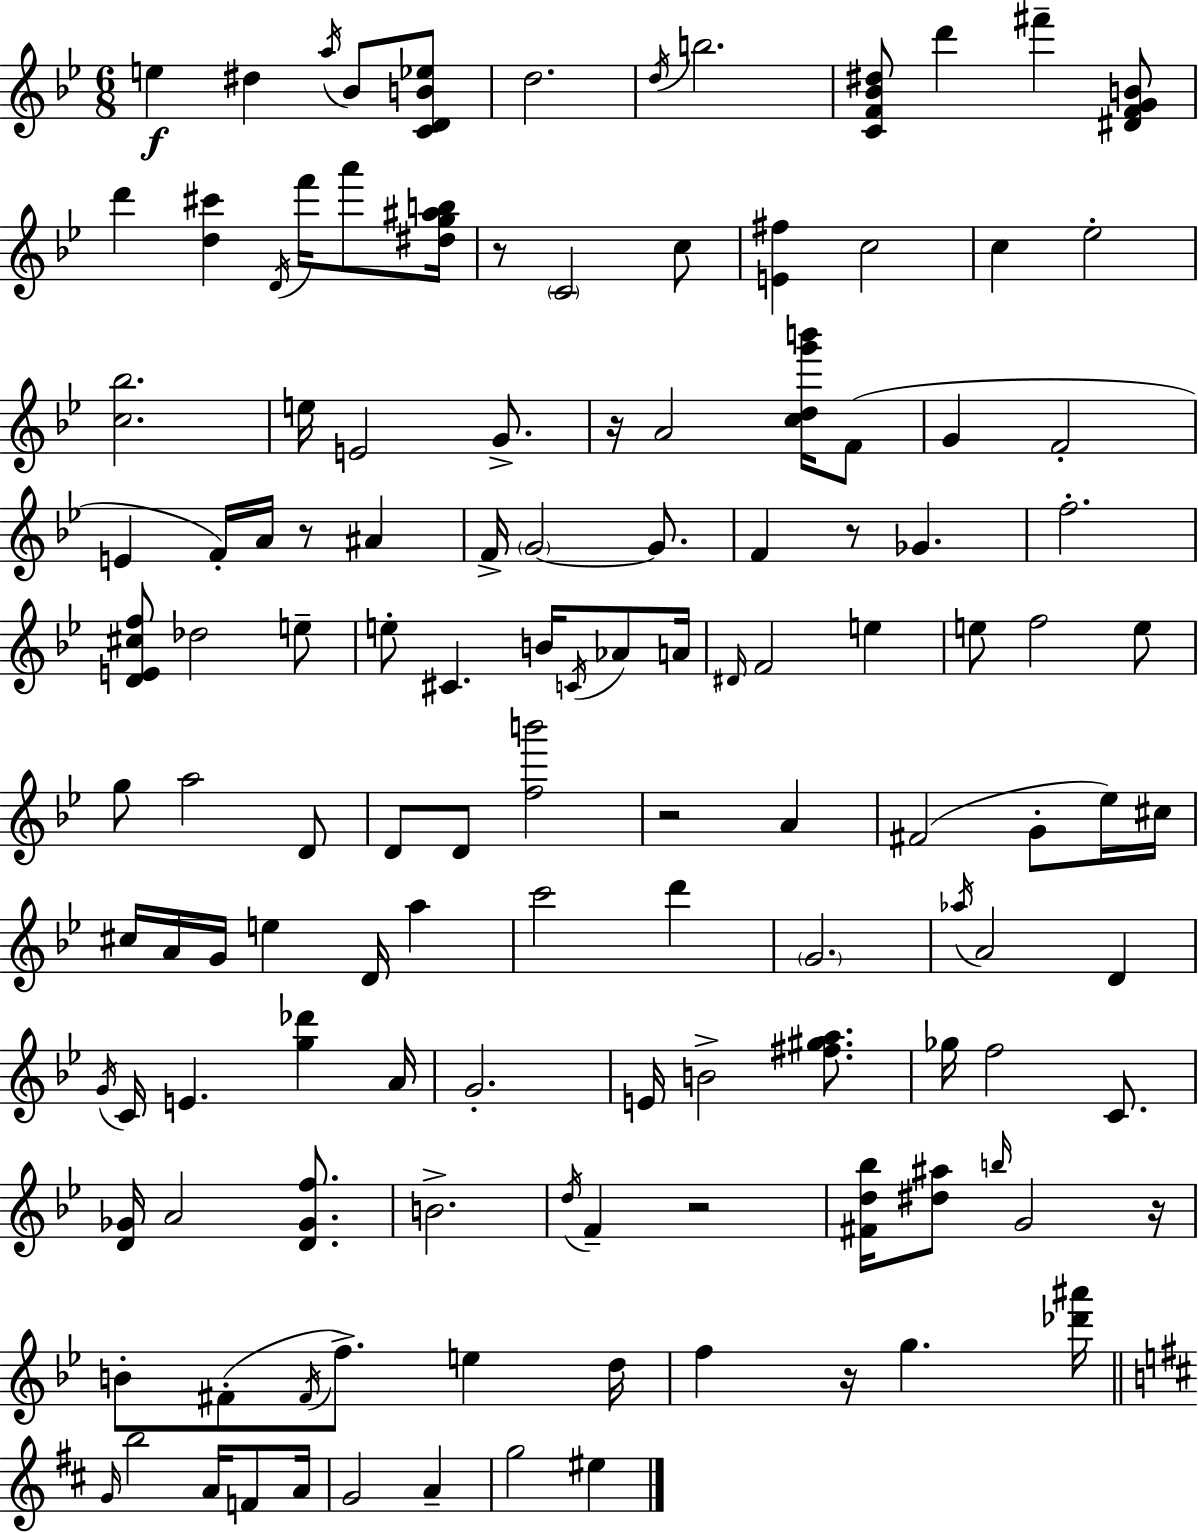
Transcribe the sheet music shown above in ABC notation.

X:1
T:
M:6/8
L:1/8
K:Gm
!f!=e2 ^d2 {/a/2} B [C=D=B_e] | d6 | {/d/2} =b6 | [CFB^d] =d'2 !tenuto!^f'2 [^D=FG=B] |
d'2 [d^c']2 {/D/2} f'/2 a' [^dg^a=b]/2 | z C4 c | [=E^f]2 c4 | c2 .e4 |
[cb]6 | =e/2 =E4 !accent!G3/2 | z/2 A4 [cdg'=b']/2 (F | G2 .F4 |
=E2 .F/2) A/2 z ^A2 | !accent!F/2 G4- G3/2 | F2 z _G3 | .f6 |
[D=E^cf] _d4 !tenuto!=e | .=e ^C3 =B/2 {/=C/2} _A =A/2 | {^D/2} F4 =e2 | =e f4 =e |
g a4 D | D D [f=b']4 | z4 A2 | (^F4 .G e/2) ^c/2 |
^c/2 A/2 G/2 =e2 D/2 a2 | c'4 d'2 | G6 | {/_a/2} =A4 D2 |
{/G/2} C/2 =E3 [g_d']2 A/2 | .G6 | =E/2 !accent!=B4 [^f^ga]3/2 | _g/2 f4 C3/2 |
[D_G]/2 A4 [D_Gf]3/2 | !accent!=B6 | {/d/2} !tenuto!F2 z4 | [^Fdb]/2 [^d^a] {=b/2} G4 z/2 |
.=B (.^F {/^F/2} !accent!=f3/2) =e2 d/2 | f2 z/2 g3 [_d'^a']/2 ||
K:D
{G/2} b4 A/2 =F A/2 | G4 !tenuto!A2 | g4 ^e2 |]